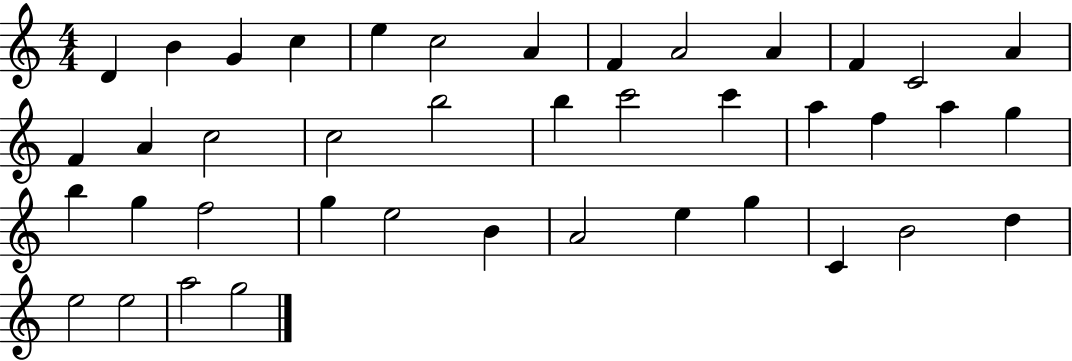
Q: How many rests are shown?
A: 0